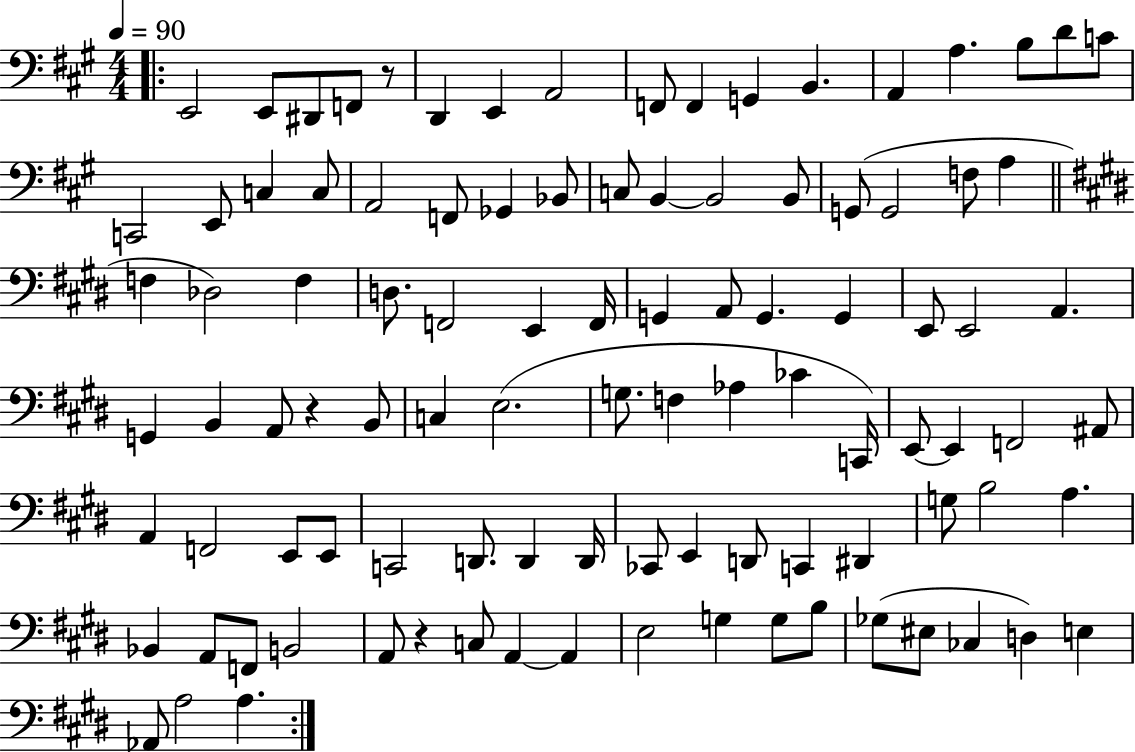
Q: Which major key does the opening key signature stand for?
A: A major